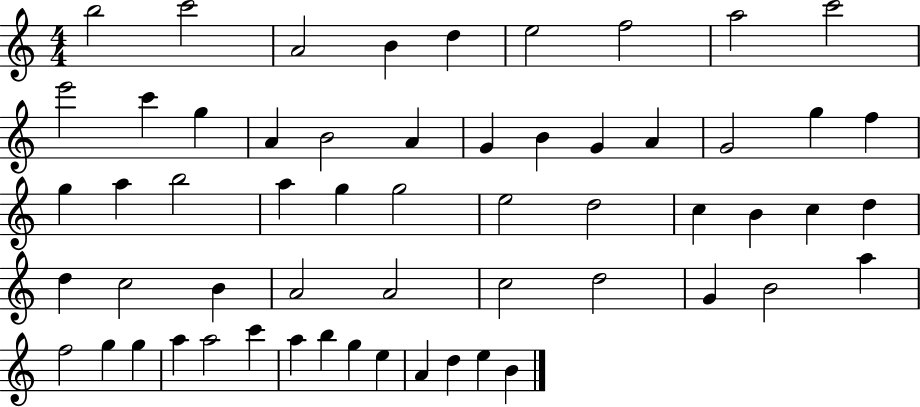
{
  \clef treble
  \numericTimeSignature
  \time 4/4
  \key c \major
  b''2 c'''2 | a'2 b'4 d''4 | e''2 f''2 | a''2 c'''2 | \break e'''2 c'''4 g''4 | a'4 b'2 a'4 | g'4 b'4 g'4 a'4 | g'2 g''4 f''4 | \break g''4 a''4 b''2 | a''4 g''4 g''2 | e''2 d''2 | c''4 b'4 c''4 d''4 | \break d''4 c''2 b'4 | a'2 a'2 | c''2 d''2 | g'4 b'2 a''4 | \break f''2 g''4 g''4 | a''4 a''2 c'''4 | a''4 b''4 g''4 e''4 | a'4 d''4 e''4 b'4 | \break \bar "|."
}